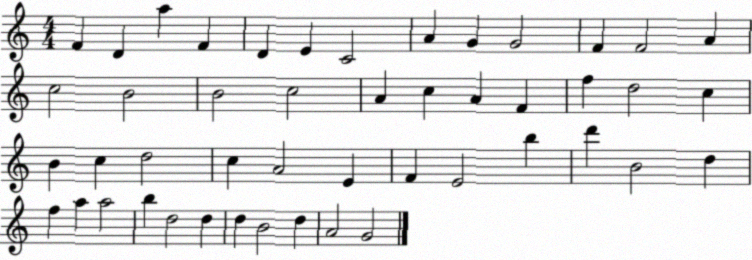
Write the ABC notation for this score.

X:1
T:
M:4/4
L:1/8
K:C
F2 D2 a2 F2 | D2 E2 C4 | A2 G2 G4 | F2 F4 A2 |
c4 B4 | B4 c4 | A2 c2 A2 F2 | f2 d4 c2 |
B2 c2 d4 | c2 A4 E2 | F2 E4 b2 | d'2 B4 d2 |
f2 a2 a4 | b2 d4 d2 | d2 B4 d2 | A4 G4 |]